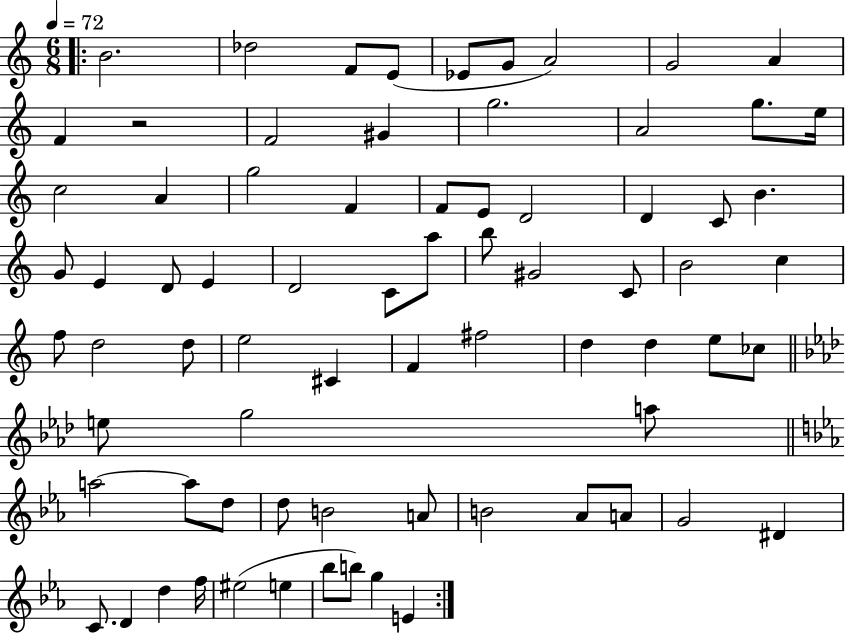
{
  \clef treble
  \numericTimeSignature
  \time 6/8
  \key c \major
  \tempo 4 = 72
  \repeat volta 2 { \bar ".|:" b'2. | des''2 f'8 e'8( | ees'8 g'8 a'2) | g'2 a'4 | \break f'4 r2 | f'2 gis'4 | g''2. | a'2 g''8. e''16 | \break c''2 a'4 | g''2 f'4 | f'8 e'8 d'2 | d'4 c'8 b'4. | \break g'8 e'4 d'8 e'4 | d'2 c'8 a''8 | b''8 gis'2 c'8 | b'2 c''4 | \break f''8 d''2 d''8 | e''2 cis'4 | f'4 fis''2 | d''4 d''4 e''8 ces''8 | \break \bar "||" \break \key aes \major e''8 g''2 a''8 | \bar "||" \break \key c \minor a''2~ a''8 d''8 | d''8 b'2 a'8 | b'2 aes'8 a'8 | g'2 dis'4 | \break c'8. d'4 d''4 f''16 | eis''2( e''4 | bes''8 b''8) g''4 e'4 | }
}